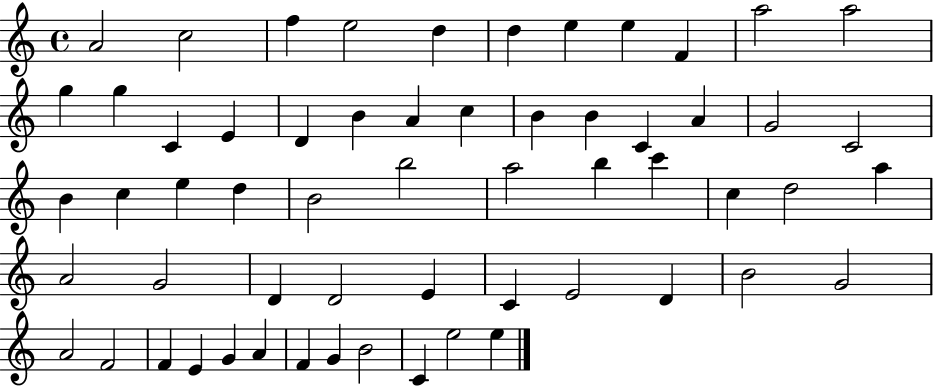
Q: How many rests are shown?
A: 0